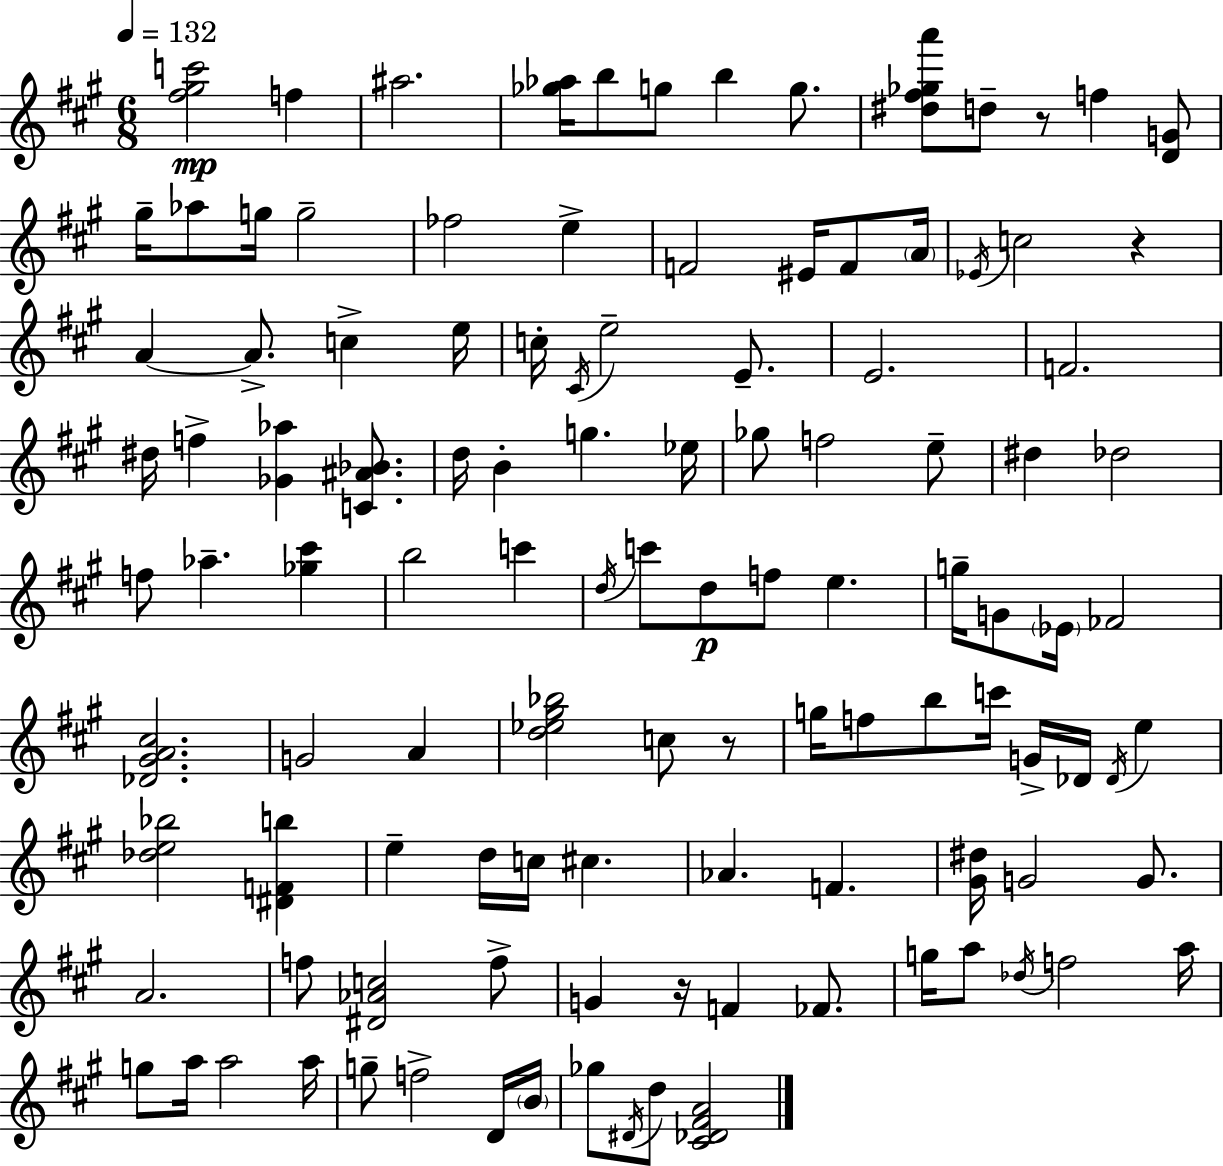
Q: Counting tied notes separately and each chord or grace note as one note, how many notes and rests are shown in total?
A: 113